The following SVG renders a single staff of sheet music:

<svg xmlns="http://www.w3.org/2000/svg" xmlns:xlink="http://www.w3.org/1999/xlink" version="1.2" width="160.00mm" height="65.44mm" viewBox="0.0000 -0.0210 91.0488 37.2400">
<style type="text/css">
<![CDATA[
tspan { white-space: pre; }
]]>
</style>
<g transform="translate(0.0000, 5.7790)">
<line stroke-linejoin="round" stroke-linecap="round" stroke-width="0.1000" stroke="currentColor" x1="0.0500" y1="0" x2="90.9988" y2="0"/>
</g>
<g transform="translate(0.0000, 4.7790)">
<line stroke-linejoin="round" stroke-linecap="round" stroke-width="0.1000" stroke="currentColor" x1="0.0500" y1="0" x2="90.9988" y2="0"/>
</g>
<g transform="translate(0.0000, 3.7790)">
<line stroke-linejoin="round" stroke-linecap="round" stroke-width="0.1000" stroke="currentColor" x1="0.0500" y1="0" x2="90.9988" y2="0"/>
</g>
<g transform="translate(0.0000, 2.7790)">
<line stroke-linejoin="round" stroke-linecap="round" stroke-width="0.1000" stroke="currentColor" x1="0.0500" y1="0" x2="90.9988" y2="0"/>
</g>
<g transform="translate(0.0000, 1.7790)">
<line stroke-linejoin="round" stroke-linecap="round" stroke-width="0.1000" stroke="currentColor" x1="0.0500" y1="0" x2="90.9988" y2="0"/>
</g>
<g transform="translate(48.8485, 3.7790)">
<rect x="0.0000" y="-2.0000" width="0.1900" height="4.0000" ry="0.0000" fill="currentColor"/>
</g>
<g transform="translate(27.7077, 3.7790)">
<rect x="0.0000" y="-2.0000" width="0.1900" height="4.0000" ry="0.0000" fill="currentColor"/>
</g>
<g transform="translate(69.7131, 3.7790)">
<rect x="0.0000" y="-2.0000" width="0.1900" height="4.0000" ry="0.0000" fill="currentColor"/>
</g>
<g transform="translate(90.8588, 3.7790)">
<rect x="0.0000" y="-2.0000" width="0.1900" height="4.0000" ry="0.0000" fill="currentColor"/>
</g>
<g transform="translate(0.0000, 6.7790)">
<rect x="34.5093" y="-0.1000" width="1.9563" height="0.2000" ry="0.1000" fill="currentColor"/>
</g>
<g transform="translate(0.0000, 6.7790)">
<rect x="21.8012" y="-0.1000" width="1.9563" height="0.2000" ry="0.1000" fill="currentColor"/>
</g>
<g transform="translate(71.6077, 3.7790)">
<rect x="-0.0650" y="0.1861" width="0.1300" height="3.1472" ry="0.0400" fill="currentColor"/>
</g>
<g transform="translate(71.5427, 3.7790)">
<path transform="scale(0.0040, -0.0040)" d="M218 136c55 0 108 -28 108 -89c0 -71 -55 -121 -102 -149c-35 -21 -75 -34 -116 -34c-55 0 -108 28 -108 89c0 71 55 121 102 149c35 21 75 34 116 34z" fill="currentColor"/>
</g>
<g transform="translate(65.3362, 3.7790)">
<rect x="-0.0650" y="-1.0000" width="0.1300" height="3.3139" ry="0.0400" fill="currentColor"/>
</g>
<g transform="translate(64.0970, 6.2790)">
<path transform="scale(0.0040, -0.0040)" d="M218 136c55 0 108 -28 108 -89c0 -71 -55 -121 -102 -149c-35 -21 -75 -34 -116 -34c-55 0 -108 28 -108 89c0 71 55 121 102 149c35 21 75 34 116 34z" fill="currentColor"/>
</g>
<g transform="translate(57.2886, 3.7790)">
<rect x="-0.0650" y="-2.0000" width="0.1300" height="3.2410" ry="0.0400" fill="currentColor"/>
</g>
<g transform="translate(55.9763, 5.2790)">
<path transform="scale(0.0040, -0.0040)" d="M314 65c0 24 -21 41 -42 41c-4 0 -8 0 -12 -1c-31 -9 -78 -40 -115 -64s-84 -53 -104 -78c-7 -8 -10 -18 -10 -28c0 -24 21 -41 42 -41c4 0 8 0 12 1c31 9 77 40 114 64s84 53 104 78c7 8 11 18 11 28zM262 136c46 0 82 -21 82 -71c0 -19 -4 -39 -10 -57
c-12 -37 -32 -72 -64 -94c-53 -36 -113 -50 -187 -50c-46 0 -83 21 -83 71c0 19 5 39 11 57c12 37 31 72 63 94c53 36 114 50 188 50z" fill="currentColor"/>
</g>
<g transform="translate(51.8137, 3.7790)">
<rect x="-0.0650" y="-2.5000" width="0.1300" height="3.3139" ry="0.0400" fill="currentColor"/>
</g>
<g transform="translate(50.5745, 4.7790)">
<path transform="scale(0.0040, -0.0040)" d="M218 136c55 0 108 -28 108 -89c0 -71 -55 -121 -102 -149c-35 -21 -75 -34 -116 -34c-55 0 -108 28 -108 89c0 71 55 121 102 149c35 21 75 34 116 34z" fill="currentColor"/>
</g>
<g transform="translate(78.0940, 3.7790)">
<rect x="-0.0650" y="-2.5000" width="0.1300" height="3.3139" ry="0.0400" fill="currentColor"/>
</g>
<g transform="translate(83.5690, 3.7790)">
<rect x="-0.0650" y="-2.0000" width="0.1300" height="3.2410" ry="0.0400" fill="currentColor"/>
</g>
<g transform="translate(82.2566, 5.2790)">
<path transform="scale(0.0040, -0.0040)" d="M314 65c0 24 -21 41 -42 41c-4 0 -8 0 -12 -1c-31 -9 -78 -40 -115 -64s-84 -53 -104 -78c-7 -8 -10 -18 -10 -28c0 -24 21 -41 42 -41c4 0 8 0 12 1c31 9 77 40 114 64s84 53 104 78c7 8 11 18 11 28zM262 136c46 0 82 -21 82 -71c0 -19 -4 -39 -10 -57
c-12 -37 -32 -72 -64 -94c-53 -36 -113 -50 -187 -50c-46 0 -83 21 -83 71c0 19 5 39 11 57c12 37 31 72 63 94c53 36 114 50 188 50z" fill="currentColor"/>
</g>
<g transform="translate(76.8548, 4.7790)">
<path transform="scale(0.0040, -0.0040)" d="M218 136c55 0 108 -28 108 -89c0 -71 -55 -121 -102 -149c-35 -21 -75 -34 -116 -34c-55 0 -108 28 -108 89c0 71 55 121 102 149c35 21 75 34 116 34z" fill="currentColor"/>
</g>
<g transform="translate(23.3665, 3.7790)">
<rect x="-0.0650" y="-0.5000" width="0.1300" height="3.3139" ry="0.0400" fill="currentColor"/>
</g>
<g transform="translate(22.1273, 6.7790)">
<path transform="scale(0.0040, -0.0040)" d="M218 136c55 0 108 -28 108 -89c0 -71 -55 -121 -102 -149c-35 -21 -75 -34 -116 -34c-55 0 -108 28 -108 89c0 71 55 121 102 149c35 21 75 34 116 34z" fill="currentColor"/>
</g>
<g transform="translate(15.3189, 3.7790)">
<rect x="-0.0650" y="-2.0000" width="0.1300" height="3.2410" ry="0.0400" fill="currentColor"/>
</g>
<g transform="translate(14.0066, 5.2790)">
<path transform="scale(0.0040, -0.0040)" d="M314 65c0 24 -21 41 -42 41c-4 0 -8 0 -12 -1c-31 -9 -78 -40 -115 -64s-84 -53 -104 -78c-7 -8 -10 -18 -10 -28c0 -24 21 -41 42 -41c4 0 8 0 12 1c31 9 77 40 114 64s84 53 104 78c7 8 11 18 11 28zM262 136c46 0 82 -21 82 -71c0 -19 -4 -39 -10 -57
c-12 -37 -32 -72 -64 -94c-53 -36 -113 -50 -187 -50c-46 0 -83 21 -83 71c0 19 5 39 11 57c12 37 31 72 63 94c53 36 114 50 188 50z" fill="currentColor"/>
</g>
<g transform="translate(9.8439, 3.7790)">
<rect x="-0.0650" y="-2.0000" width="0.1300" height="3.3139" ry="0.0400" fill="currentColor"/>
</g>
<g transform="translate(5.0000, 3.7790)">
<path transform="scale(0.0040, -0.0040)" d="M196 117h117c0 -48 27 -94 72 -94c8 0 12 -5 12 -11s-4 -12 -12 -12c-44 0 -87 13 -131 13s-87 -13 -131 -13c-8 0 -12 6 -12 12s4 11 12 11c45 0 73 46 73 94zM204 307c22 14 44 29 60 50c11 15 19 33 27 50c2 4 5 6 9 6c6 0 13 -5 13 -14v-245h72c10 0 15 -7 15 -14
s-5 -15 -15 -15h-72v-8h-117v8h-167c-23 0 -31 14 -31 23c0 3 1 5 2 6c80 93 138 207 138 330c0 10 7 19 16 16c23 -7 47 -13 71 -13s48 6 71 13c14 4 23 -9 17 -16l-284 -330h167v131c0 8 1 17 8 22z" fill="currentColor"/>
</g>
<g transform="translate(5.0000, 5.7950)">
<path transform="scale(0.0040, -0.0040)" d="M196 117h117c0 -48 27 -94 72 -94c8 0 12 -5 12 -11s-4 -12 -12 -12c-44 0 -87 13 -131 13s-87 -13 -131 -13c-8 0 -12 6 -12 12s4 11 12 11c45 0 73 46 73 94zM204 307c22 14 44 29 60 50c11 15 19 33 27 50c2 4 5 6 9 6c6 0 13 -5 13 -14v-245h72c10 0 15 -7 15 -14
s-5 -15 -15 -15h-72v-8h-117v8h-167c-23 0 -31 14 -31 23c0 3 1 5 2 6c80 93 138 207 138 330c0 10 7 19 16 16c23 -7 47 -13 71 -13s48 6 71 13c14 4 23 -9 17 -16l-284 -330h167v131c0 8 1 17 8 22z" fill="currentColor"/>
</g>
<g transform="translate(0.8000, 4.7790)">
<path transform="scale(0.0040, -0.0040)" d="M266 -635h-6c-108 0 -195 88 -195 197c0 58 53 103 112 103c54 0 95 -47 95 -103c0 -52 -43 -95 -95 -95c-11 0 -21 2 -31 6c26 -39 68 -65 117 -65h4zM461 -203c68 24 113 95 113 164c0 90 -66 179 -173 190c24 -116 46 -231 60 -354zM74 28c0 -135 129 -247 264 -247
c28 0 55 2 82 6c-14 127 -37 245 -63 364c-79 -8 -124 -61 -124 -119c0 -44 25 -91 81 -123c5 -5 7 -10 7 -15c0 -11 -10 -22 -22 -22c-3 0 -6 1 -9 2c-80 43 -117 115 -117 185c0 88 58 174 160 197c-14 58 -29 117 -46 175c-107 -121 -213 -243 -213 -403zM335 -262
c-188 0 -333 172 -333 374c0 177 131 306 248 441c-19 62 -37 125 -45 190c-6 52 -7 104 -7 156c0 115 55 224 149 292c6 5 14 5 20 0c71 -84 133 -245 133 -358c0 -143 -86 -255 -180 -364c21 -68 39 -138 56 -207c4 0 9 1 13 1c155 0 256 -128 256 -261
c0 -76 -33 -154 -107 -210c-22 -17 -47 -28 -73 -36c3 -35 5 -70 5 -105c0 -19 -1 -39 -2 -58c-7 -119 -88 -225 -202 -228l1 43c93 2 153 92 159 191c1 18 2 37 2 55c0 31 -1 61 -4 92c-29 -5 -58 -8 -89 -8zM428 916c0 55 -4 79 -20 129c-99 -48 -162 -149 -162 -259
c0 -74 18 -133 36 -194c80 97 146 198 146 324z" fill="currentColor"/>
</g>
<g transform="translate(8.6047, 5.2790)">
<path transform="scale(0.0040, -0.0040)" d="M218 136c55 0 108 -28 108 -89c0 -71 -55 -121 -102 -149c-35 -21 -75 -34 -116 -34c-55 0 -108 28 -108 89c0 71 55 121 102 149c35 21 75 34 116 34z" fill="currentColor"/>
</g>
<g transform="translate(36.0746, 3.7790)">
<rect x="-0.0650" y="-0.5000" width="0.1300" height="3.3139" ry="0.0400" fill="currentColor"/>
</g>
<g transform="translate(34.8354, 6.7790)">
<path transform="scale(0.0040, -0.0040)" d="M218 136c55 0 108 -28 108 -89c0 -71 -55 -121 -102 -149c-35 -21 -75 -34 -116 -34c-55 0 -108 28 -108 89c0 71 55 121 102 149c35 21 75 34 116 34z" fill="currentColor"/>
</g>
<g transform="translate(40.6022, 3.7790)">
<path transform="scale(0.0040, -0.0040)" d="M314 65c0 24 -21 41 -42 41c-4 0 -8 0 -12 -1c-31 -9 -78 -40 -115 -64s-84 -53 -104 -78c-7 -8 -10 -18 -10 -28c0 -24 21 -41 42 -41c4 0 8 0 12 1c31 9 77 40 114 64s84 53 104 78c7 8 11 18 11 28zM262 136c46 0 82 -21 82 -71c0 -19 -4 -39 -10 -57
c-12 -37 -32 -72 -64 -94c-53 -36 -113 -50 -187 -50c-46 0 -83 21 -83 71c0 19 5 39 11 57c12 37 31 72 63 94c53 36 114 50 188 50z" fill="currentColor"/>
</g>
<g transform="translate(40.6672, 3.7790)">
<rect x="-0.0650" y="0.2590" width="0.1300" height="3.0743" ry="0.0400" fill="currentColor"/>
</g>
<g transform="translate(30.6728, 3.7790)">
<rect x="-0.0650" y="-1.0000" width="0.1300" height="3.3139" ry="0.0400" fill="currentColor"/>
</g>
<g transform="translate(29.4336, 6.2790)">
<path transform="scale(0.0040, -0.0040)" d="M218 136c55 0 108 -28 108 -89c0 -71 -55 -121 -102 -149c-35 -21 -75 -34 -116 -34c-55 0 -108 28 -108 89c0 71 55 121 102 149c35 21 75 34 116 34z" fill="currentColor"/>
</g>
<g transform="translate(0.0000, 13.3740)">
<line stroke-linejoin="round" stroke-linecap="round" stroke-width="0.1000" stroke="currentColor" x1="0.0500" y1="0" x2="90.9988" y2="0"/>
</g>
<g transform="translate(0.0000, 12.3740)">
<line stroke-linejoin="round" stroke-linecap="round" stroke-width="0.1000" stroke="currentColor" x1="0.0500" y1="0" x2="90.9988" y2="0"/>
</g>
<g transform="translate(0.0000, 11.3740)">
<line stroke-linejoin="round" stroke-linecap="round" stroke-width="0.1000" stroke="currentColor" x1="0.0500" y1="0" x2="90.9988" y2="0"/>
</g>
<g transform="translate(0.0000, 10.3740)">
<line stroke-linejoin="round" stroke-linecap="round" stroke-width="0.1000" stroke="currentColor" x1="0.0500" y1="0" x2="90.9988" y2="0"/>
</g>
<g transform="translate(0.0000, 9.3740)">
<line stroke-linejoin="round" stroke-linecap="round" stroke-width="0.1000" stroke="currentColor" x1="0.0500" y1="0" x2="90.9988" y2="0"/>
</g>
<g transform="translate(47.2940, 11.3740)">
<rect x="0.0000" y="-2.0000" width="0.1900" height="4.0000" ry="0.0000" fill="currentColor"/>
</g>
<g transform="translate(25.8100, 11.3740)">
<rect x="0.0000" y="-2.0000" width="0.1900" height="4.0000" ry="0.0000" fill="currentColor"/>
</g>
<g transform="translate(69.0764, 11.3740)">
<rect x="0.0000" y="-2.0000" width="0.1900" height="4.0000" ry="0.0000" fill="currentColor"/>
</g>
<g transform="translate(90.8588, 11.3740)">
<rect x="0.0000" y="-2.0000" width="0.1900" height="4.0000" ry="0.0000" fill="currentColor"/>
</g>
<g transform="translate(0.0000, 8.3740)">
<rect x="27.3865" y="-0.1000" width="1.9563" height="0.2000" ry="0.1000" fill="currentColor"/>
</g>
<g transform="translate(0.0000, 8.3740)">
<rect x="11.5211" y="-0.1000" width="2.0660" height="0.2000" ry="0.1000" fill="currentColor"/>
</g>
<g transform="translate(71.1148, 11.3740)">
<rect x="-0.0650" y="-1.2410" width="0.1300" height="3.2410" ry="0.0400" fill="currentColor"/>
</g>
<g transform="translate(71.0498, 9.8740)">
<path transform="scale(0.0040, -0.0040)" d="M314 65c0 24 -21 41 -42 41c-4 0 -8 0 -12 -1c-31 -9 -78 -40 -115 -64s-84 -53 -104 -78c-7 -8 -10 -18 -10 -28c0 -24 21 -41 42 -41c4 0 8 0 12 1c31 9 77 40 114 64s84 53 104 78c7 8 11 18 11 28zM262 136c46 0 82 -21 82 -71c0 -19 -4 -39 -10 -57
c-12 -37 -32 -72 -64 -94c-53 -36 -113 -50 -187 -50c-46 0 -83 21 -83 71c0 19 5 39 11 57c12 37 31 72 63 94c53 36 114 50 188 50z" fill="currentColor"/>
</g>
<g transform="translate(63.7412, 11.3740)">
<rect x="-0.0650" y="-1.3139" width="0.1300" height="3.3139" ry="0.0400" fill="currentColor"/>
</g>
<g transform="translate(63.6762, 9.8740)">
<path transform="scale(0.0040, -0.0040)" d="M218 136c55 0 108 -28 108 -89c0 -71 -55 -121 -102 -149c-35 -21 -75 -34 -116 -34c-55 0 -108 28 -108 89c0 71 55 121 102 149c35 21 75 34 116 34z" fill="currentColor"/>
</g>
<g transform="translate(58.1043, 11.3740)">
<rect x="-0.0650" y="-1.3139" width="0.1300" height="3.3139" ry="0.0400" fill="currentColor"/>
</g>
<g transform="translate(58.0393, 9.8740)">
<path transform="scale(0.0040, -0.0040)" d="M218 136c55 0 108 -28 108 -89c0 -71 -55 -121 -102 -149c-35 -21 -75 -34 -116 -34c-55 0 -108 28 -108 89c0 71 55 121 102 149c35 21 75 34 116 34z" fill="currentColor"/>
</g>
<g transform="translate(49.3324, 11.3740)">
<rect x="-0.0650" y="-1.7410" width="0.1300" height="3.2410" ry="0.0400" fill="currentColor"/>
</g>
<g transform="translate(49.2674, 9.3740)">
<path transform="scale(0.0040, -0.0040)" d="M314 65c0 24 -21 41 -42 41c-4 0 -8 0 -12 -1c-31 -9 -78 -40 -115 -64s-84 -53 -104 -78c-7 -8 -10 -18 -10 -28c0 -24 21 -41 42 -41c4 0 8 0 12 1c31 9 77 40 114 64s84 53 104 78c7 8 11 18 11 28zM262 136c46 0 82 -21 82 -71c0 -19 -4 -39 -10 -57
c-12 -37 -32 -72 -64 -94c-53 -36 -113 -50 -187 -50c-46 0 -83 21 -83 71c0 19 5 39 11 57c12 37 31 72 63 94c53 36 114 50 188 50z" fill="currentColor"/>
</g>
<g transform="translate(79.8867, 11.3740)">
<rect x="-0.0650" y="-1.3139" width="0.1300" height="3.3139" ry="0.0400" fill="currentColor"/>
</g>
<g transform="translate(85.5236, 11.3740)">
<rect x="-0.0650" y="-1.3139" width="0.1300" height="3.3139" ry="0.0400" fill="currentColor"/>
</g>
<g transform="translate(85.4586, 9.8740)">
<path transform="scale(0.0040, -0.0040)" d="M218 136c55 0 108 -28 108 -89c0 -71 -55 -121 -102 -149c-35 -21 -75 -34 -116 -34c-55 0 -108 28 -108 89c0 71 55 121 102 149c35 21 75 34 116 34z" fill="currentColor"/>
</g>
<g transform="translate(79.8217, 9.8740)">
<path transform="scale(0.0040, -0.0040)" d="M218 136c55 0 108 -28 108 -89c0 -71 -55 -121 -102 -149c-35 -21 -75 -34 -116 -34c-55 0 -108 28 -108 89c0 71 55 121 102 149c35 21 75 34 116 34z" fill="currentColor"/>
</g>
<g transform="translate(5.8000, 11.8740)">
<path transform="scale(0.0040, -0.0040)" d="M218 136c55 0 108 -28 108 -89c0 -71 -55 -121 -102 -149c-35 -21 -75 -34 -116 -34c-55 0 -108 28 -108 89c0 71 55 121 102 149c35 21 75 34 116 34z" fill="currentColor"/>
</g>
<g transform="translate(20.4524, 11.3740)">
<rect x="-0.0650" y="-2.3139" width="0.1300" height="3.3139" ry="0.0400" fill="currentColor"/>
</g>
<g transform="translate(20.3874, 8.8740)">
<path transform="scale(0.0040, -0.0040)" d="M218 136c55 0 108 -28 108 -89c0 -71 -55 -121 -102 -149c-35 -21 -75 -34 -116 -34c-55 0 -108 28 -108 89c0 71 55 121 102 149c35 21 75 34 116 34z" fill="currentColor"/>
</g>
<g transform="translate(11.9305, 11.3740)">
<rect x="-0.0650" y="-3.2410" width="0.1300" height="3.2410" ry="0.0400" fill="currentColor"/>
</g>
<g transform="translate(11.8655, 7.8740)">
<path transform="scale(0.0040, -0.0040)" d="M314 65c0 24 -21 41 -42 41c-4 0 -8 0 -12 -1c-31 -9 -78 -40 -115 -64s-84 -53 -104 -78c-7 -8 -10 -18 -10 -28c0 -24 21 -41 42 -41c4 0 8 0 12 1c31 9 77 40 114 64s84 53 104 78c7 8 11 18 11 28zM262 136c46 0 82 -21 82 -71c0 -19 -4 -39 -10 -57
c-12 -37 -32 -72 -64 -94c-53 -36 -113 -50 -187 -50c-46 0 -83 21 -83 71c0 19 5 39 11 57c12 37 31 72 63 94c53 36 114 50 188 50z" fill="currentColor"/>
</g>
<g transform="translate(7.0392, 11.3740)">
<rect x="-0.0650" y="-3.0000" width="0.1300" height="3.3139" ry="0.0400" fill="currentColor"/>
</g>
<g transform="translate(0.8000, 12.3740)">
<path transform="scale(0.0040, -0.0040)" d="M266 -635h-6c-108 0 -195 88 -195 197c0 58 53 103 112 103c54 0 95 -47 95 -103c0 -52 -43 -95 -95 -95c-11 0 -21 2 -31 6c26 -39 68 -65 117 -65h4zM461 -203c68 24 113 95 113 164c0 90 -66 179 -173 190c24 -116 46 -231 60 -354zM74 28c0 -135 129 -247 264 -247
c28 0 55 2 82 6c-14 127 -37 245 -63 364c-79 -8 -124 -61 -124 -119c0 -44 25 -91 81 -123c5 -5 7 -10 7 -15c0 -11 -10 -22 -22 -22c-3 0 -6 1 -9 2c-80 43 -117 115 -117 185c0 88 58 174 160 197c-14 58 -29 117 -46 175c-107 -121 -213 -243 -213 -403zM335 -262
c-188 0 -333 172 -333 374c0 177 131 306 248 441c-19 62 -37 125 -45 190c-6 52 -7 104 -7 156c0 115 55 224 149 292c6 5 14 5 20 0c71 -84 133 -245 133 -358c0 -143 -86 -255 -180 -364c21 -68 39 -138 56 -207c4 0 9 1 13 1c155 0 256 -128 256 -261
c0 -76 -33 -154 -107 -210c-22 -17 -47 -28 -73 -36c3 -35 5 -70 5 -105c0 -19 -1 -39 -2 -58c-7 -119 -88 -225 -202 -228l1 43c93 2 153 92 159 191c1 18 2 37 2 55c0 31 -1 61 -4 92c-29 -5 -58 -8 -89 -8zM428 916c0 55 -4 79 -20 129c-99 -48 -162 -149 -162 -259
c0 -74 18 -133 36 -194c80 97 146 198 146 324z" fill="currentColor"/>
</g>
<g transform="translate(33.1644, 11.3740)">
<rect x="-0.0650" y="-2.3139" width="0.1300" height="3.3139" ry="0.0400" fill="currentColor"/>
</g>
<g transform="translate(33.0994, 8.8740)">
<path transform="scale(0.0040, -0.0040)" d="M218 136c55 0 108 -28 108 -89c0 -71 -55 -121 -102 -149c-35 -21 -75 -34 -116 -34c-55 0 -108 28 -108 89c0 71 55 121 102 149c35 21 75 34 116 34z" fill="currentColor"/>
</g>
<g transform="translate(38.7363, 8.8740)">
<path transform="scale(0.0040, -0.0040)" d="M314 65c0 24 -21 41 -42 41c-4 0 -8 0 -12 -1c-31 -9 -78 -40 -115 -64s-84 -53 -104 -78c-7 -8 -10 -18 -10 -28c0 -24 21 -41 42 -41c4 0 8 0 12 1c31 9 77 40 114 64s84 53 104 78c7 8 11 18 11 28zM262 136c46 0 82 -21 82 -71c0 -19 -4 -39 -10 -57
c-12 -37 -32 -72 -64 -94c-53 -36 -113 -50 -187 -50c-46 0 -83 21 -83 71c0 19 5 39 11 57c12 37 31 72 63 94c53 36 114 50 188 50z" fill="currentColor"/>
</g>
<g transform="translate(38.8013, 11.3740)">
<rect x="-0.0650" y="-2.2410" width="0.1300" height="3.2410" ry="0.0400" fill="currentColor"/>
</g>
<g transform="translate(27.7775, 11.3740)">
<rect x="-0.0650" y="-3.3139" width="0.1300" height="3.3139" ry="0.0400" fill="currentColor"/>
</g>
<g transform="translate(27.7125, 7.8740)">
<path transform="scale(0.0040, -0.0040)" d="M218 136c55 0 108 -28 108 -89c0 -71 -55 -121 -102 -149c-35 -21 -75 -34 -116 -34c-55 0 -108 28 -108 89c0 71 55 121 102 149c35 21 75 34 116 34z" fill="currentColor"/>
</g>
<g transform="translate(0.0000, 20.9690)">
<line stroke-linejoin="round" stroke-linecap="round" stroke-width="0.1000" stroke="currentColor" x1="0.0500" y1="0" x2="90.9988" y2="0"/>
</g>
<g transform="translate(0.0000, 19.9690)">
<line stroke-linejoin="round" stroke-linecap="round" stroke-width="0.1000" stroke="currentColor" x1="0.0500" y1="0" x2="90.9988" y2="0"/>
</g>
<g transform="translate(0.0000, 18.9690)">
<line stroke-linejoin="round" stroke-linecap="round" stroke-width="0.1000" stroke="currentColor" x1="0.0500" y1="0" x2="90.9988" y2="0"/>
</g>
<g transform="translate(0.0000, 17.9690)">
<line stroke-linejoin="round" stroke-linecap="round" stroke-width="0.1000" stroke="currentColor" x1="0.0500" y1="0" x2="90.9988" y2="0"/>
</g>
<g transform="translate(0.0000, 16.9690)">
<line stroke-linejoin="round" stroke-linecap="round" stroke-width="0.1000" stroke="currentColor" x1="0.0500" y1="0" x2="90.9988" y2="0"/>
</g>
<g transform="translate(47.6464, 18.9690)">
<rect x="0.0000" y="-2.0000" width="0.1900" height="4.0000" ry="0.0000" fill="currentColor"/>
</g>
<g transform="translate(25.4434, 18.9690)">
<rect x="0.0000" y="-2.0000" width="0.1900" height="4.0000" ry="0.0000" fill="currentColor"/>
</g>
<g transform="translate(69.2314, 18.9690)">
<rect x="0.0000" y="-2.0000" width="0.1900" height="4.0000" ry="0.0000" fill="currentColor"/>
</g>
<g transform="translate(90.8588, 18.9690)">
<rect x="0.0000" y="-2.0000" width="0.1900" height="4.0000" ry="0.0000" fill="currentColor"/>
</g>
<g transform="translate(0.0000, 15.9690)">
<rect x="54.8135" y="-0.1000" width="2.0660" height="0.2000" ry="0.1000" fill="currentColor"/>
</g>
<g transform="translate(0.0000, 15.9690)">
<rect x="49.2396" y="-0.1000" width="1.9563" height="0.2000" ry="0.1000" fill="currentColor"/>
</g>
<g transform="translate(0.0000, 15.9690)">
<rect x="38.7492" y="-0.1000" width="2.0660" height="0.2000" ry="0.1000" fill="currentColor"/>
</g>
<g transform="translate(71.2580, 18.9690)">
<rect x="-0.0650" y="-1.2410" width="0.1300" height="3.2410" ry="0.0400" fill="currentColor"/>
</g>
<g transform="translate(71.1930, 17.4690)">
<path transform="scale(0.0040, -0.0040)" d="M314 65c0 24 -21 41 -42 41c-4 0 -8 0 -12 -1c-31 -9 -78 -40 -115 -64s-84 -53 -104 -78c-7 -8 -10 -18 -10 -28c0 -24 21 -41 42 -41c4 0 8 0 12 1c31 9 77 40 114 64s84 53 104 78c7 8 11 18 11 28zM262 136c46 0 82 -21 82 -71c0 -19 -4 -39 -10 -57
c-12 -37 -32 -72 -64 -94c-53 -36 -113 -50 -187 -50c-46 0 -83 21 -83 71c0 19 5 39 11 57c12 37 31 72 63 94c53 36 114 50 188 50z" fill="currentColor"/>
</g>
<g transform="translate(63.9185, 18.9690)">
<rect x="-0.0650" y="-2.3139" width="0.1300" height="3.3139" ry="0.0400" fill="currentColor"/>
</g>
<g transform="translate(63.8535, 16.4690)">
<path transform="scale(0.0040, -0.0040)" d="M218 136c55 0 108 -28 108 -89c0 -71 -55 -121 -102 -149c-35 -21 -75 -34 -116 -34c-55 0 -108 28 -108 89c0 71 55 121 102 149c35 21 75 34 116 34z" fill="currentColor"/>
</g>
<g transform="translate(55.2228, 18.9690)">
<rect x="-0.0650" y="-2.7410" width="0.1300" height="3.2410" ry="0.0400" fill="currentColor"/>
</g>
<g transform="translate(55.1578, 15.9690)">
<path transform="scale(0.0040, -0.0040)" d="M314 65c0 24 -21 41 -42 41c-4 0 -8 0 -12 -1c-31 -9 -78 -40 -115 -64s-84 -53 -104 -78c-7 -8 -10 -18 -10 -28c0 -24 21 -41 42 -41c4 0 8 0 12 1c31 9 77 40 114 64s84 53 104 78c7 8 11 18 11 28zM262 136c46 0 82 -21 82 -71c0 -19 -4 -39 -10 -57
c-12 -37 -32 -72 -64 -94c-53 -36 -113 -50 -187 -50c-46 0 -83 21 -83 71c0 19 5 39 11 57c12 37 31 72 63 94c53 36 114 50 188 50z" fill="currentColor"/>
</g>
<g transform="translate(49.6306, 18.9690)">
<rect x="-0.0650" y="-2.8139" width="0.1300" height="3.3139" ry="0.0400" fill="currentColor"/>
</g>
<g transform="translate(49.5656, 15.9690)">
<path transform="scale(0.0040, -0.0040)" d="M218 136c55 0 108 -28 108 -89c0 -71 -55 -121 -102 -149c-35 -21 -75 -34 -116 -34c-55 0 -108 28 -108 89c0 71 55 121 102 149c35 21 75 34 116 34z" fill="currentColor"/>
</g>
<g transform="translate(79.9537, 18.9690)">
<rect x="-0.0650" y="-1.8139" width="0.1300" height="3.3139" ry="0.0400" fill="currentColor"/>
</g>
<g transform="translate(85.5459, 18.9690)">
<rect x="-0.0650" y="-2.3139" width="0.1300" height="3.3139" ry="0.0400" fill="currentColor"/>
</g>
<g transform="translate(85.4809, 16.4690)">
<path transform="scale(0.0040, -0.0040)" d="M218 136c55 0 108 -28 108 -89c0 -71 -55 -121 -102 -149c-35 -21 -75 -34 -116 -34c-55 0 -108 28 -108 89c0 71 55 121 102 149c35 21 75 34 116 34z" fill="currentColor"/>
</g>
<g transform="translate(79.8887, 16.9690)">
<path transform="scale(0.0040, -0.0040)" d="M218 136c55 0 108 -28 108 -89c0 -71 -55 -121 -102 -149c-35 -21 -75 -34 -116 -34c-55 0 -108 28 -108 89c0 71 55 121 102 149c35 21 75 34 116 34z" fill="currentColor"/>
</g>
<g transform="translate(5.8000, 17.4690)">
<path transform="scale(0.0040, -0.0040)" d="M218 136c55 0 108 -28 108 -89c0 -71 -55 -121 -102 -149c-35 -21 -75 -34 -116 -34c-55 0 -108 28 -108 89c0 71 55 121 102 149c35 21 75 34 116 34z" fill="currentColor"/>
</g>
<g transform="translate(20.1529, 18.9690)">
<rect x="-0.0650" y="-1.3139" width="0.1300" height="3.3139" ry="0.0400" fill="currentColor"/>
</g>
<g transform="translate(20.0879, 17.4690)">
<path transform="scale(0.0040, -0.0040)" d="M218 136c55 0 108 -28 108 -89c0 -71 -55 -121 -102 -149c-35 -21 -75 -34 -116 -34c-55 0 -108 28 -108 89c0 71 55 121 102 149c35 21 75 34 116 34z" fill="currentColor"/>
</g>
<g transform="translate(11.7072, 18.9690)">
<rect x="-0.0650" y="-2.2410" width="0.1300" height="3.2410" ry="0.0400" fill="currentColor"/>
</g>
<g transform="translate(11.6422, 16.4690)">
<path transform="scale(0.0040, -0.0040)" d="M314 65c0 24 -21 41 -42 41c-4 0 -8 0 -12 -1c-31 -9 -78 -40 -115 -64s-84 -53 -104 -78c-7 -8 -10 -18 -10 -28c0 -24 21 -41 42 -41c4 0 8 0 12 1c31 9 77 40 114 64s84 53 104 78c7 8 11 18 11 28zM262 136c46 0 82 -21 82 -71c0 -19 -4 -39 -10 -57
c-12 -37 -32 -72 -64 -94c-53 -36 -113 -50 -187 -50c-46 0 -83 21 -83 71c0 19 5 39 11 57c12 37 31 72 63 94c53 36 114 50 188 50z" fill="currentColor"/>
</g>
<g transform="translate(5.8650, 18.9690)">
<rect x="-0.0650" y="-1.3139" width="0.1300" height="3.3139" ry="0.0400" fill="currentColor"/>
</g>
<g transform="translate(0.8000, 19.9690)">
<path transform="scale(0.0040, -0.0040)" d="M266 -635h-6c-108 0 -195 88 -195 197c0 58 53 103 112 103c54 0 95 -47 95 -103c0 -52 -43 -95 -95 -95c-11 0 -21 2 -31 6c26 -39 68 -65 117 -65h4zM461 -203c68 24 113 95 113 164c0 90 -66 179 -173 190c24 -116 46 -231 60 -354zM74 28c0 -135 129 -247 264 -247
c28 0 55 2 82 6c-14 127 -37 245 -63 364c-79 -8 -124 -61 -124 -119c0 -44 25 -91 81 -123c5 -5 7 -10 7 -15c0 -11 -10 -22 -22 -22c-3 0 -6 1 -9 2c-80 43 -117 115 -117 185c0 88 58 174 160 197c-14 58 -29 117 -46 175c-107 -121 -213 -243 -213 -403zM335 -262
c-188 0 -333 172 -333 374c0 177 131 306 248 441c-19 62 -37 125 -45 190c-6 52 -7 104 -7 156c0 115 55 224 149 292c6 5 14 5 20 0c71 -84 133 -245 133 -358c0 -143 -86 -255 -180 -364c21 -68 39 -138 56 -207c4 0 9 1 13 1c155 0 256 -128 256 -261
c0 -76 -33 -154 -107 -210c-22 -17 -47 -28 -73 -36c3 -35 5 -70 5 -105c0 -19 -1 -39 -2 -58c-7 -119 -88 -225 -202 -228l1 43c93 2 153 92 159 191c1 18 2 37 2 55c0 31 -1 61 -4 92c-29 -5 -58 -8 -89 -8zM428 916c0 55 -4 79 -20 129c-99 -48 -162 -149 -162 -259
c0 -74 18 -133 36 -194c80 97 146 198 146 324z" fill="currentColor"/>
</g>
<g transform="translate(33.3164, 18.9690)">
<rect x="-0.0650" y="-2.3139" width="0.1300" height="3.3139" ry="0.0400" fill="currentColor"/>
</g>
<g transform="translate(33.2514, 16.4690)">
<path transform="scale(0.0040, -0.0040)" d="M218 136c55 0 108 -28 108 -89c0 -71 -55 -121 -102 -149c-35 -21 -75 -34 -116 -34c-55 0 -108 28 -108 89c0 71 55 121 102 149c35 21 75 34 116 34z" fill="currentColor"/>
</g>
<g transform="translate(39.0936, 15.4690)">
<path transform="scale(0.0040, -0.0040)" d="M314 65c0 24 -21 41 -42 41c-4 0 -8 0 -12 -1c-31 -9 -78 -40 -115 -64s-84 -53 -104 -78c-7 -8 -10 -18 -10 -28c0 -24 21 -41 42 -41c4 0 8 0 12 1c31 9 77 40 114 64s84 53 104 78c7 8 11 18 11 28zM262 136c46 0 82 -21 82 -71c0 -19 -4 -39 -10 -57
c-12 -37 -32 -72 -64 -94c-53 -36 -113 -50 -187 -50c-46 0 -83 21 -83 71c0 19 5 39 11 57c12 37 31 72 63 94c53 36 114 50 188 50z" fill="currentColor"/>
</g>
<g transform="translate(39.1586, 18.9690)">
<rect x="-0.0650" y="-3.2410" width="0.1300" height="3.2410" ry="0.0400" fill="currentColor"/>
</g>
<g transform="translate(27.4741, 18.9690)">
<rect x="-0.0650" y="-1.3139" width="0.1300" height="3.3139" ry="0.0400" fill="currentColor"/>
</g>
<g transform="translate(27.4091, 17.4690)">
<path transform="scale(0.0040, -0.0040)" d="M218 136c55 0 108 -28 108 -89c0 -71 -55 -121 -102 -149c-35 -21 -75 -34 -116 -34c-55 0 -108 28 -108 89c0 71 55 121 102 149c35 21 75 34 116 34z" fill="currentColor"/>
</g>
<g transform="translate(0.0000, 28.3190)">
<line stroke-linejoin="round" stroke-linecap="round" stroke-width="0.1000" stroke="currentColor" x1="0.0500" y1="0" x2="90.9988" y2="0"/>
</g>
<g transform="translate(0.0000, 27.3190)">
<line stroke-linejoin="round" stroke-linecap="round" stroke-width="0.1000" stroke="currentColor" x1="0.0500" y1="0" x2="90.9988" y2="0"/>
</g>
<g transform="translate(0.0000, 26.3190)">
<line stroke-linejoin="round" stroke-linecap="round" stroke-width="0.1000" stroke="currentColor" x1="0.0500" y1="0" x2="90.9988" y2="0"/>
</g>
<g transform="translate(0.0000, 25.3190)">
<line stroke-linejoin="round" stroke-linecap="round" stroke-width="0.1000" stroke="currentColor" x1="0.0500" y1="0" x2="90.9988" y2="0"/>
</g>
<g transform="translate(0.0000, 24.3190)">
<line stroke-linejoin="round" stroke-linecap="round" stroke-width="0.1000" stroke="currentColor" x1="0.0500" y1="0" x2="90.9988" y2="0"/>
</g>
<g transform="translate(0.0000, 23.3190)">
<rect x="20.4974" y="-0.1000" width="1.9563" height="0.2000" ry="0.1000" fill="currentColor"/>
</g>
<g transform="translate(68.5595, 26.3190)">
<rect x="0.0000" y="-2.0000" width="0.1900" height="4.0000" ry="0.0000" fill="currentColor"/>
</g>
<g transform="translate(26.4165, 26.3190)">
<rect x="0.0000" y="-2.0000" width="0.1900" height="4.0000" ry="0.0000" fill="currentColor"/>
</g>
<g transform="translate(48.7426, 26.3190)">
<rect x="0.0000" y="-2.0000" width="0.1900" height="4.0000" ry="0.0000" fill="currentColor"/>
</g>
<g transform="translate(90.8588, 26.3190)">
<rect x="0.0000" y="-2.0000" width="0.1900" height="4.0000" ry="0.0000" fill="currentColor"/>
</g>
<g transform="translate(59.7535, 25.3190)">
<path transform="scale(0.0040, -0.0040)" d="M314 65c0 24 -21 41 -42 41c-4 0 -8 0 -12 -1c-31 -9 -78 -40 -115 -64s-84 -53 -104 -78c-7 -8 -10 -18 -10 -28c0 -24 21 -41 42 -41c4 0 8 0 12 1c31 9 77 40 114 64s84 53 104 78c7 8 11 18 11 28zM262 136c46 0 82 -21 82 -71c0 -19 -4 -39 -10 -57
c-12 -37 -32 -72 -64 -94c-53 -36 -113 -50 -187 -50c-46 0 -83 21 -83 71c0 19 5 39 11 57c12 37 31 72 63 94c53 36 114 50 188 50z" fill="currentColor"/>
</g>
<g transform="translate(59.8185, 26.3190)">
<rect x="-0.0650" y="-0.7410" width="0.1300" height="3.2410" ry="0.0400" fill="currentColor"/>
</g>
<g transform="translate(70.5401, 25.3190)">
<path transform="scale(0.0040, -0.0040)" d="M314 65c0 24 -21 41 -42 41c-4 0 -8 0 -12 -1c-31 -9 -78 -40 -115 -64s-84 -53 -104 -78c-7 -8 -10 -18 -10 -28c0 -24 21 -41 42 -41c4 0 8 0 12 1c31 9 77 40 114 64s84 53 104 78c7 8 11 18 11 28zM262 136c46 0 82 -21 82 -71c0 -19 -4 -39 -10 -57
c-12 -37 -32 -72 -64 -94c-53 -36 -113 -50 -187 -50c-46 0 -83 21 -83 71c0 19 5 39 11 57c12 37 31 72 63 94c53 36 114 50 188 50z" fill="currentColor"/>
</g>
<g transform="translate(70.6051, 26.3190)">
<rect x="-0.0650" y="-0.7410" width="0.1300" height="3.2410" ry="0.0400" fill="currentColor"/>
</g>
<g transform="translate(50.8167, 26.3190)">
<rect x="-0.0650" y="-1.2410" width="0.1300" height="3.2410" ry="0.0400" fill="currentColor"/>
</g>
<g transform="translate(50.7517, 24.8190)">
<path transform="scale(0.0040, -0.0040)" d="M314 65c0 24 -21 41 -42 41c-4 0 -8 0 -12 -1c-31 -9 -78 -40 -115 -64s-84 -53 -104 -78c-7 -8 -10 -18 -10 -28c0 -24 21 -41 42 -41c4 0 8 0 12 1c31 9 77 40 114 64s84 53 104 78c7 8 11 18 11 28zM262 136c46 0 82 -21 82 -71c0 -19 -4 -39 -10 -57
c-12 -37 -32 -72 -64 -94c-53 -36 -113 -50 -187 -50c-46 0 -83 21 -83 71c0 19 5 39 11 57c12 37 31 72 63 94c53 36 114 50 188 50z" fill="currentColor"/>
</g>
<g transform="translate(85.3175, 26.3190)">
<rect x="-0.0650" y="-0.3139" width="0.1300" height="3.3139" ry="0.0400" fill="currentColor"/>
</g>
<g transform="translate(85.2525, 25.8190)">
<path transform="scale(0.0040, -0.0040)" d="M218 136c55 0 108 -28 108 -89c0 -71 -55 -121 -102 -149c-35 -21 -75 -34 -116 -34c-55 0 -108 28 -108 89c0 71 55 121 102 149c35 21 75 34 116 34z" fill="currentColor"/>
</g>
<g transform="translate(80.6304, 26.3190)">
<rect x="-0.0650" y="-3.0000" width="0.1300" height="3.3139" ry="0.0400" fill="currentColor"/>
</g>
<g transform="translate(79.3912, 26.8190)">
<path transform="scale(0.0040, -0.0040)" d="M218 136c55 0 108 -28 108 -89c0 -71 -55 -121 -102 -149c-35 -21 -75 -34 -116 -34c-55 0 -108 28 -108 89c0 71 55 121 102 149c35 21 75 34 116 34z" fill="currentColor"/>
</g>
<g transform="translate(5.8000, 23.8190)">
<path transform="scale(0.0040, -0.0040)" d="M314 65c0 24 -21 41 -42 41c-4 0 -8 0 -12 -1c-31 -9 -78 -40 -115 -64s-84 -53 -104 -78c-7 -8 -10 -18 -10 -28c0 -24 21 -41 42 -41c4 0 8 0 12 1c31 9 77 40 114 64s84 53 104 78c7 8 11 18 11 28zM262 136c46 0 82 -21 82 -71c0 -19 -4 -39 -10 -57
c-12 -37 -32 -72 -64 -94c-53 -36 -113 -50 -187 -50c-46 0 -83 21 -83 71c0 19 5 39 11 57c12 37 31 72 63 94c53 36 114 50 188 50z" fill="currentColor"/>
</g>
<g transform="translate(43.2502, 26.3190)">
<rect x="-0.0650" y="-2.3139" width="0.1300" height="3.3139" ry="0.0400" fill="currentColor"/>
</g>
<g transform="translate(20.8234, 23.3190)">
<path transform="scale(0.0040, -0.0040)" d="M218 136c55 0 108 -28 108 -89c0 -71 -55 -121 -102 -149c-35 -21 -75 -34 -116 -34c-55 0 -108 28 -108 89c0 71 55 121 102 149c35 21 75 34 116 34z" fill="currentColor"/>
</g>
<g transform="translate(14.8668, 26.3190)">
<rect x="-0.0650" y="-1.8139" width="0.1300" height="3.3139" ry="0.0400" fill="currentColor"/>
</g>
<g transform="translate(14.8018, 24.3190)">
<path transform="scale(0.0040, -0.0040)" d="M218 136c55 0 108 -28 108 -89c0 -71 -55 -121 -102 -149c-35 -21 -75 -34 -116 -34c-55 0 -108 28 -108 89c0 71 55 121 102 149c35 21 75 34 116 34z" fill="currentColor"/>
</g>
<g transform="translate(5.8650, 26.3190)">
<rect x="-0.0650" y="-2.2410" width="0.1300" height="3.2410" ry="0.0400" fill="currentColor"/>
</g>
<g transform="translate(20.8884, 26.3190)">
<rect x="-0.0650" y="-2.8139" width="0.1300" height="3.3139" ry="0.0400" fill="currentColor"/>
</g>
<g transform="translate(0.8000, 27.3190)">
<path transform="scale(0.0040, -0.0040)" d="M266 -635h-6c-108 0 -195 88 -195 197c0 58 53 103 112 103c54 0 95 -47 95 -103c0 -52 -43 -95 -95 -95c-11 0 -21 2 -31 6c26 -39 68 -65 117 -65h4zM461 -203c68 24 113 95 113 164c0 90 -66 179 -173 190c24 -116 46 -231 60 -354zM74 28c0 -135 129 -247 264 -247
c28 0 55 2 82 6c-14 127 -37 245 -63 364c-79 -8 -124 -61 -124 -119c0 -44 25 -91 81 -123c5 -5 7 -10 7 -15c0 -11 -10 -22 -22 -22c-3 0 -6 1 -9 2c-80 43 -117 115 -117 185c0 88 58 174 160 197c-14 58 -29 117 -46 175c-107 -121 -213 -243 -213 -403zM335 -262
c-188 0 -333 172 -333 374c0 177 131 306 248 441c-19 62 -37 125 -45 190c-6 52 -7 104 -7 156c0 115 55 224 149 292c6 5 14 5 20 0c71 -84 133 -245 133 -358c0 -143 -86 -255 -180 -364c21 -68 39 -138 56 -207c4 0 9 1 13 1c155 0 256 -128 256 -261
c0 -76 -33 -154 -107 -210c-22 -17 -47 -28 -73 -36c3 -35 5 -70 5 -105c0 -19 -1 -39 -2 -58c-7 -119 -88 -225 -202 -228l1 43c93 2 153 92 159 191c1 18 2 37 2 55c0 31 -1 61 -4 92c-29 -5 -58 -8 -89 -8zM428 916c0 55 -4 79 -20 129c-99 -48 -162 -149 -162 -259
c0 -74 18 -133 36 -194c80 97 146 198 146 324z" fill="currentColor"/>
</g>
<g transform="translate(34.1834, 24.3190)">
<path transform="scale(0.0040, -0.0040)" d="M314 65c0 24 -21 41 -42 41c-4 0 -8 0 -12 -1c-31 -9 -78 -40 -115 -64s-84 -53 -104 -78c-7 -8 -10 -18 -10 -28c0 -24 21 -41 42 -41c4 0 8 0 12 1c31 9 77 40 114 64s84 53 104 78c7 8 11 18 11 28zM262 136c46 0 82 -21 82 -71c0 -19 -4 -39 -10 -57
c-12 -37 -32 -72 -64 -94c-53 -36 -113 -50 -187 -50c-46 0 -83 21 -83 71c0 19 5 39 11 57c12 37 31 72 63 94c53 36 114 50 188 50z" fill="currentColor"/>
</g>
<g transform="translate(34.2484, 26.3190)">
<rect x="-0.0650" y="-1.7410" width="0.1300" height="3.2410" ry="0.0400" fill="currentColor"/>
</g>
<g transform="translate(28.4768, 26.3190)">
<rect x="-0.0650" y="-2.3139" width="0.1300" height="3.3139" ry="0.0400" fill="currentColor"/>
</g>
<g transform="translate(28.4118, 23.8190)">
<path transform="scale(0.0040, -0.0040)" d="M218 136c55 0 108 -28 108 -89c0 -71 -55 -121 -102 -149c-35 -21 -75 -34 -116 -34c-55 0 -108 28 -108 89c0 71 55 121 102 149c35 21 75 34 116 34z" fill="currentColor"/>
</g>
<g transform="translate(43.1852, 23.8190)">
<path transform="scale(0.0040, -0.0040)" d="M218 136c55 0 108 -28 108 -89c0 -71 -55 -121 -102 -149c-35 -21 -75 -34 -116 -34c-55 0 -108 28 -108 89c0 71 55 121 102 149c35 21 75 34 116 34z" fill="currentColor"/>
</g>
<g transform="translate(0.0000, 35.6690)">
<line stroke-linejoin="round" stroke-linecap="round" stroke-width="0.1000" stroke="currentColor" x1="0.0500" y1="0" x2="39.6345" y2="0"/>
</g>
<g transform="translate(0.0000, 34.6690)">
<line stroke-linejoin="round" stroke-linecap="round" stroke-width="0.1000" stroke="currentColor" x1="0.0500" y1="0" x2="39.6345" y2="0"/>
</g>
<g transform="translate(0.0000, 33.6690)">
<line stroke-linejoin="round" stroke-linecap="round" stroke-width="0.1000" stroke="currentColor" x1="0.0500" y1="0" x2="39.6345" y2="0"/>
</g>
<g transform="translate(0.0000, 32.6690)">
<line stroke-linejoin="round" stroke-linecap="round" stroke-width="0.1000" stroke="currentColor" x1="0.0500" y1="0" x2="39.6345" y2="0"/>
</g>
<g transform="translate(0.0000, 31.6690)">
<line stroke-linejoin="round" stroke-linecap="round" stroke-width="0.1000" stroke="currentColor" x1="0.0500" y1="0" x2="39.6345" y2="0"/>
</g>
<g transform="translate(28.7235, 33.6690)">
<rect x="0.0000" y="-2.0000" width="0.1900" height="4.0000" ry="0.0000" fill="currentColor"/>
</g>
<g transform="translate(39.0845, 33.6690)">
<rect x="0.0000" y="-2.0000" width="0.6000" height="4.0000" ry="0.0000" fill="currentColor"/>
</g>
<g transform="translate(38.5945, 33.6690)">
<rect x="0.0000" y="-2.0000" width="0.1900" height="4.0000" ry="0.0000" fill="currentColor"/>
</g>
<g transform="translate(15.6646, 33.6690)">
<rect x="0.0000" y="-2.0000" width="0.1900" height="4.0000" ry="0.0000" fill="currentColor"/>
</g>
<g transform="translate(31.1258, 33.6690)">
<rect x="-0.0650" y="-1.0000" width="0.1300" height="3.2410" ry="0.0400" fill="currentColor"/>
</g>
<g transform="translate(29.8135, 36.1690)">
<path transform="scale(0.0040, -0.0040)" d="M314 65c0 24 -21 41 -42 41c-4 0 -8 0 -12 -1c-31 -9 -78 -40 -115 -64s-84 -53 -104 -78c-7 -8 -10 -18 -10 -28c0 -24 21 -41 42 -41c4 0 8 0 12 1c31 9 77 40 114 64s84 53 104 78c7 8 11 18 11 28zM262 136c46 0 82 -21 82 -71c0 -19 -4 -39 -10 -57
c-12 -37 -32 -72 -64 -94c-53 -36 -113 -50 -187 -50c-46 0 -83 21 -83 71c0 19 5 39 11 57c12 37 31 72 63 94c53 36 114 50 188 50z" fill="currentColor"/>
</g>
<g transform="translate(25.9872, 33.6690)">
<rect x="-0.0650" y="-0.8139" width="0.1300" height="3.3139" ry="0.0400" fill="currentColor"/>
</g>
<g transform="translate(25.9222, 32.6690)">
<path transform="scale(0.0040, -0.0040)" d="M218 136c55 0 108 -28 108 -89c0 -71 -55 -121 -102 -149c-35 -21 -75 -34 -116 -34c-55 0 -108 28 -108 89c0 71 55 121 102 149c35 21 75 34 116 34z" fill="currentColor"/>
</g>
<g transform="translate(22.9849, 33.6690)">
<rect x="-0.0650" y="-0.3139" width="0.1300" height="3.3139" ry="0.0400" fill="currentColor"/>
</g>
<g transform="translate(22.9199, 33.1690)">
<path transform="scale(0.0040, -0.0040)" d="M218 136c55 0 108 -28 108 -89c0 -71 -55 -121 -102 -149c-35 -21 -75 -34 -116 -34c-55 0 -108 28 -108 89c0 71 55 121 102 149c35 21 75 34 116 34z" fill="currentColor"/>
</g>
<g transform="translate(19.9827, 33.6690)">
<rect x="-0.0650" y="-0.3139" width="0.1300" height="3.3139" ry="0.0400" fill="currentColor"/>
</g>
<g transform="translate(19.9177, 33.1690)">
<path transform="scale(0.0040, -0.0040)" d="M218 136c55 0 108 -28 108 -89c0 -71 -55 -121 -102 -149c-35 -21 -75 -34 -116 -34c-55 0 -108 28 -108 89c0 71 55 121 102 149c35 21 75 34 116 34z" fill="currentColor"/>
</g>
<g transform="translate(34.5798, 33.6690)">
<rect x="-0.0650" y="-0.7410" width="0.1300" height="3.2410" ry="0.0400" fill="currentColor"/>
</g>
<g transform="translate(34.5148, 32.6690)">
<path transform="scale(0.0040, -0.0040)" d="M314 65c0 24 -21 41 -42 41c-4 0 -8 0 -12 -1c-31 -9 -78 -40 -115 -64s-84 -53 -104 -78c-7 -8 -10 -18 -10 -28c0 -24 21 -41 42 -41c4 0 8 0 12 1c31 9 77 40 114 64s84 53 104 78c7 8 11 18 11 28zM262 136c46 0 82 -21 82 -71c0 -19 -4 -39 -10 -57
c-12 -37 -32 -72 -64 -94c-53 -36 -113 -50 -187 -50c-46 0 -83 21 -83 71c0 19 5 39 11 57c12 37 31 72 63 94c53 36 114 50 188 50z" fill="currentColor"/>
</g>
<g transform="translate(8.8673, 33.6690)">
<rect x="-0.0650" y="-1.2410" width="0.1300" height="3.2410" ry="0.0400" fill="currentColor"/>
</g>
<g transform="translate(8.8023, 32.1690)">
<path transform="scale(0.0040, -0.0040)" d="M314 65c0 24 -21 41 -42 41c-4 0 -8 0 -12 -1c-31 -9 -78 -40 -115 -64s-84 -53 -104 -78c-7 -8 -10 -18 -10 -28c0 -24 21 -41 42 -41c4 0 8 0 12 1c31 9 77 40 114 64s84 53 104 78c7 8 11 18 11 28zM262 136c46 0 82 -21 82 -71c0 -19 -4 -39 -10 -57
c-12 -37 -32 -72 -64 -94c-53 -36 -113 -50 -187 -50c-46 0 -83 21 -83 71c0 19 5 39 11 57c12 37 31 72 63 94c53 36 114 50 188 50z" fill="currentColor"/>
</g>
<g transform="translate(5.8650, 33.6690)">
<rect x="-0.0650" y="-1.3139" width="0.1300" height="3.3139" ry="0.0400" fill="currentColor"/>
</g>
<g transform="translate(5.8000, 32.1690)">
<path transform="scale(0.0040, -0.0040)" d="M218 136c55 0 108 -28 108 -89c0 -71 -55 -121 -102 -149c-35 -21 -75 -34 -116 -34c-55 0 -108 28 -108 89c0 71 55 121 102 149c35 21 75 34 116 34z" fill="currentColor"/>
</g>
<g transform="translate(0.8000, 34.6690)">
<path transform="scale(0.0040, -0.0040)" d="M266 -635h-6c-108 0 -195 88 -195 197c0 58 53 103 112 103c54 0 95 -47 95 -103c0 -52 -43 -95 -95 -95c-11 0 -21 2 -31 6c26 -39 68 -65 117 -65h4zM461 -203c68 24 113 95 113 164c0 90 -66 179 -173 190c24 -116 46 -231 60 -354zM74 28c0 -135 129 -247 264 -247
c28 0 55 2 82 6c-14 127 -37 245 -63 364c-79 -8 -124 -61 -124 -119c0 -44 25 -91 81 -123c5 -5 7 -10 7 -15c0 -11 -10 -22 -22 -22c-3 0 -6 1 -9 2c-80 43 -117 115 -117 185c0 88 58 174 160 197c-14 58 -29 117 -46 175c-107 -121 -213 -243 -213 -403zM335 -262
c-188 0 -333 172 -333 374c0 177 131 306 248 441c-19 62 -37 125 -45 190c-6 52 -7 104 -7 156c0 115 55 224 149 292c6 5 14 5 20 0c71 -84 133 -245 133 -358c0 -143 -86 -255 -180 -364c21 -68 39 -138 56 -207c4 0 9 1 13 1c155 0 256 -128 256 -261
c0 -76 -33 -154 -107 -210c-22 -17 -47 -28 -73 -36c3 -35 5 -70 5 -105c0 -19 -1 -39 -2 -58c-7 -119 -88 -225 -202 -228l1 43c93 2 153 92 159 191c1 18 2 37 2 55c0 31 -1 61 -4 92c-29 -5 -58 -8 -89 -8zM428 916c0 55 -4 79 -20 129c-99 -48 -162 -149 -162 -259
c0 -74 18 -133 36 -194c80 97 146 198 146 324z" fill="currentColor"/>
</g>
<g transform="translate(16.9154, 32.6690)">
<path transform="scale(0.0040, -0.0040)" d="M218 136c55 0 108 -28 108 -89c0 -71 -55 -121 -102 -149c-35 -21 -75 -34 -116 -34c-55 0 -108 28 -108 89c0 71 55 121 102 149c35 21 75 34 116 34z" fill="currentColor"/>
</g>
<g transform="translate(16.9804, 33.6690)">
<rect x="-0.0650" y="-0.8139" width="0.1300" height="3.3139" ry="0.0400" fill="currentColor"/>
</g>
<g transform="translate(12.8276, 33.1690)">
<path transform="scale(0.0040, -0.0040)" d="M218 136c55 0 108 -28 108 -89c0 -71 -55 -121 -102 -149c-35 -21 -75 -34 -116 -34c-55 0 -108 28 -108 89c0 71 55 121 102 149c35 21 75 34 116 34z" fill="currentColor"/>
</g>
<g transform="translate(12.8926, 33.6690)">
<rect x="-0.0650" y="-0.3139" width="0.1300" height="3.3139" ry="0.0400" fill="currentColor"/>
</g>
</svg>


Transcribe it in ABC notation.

X:1
T:
M:4/4
L:1/8
K:C
F2 F4 C2 | D2 C2 B4 | G2 F4 D2 | B2 G2 F4 |
A2 b4 g2 | b2 g2 g4 | f4 e2 e2 | e4 e2 e2 |
e2 g4 e2 | e2 g2 b4 | a2 a4 g2 | e4 f2 g2 |
g4 f2 a2 | g2 f4 g2 | e4 d4 | d4 A2 c2 |
e2 e4 c2 | d2 c2 c2 d2 | D4 d4 |]